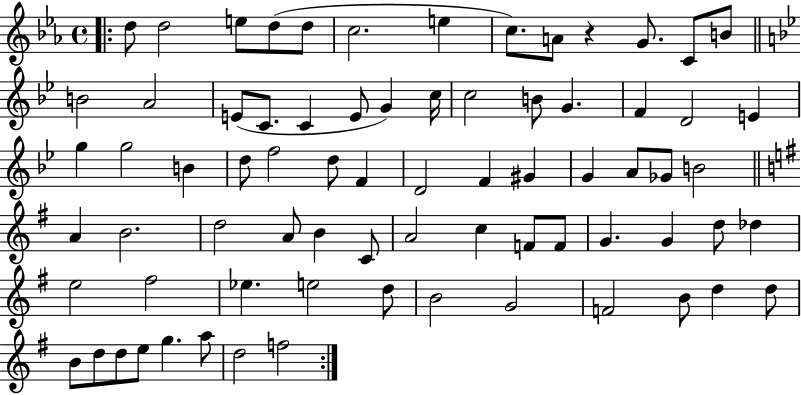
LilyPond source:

{
  \clef treble
  \time 4/4
  \defaultTimeSignature
  \key ees \major
  \repeat volta 2 { \bar ".|:" d''8 d''2 e''8 d''8( d''8 | c''2. e''4 | c''8.) a'8 r4 g'8. c'8 b'8 | \bar "||" \break \key bes \major b'2 a'2 | e'8( c'8. c'4 e'8 g'4) c''16 | c''2 b'8 g'4. | f'4 d'2 e'4 | \break g''4 g''2 b'4 | d''8 f''2 d''8 f'4 | d'2 f'4 gis'4 | g'4 a'8 ges'8 b'2 | \break \bar "||" \break \key e \minor a'4 b'2. | d''2 a'8 b'4 c'8 | a'2 c''4 f'8 f'8 | g'4. g'4 d''8 des''4 | \break e''2 fis''2 | ees''4. e''2 d''8 | b'2 g'2 | f'2 b'8 d''4 d''8 | \break b'8 d''8 d''8 e''8 g''4. a''8 | d''2 f''2 | }
}